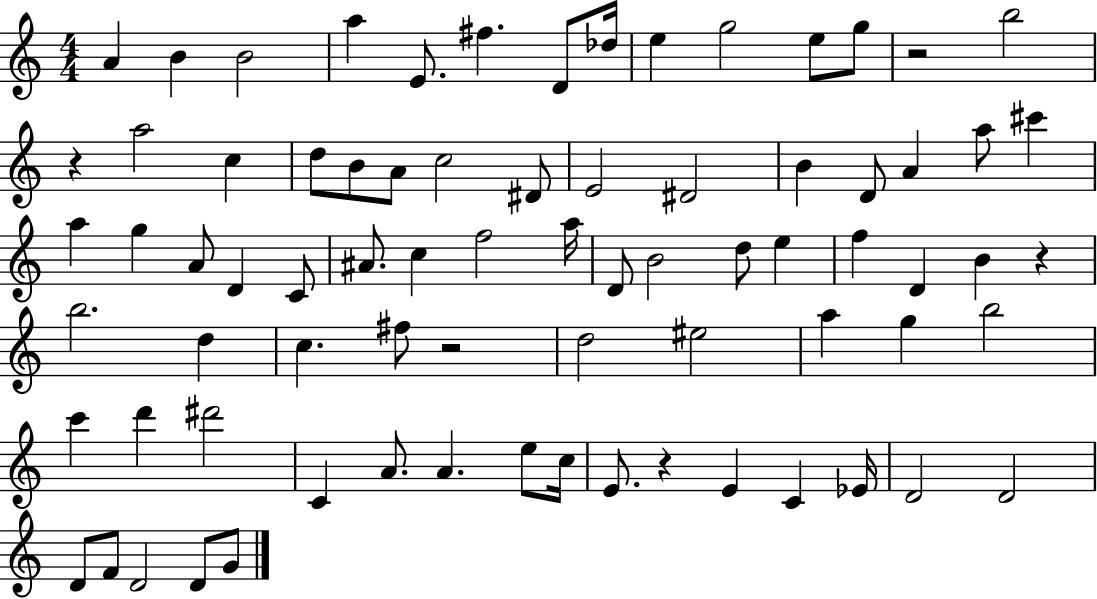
X:1
T:
M:4/4
L:1/8
K:C
A2 B2 B4 | a2 E3/2 ^f3 D _d/2 | e2 g4 e g | z4 b4 |
z2 a4 c2 | d B A c4 ^D | E4 ^D4 | B2 D A2 a ^c'2 |
a2 g2 A D2 C | ^A3/2 c2 f4 =a/2 | D B4 d e2 | f2 D2 B2 z2 |
b6 d2 | c3 ^f z4 | d4 ^e4 | a2 g2 b4 |
c'2 d'2 ^d'4 | C2 A3/2 A3 e c/2 | E3/2 z2 E2 C2 _E/2 | D4 D4 |
D F D4 D G |]